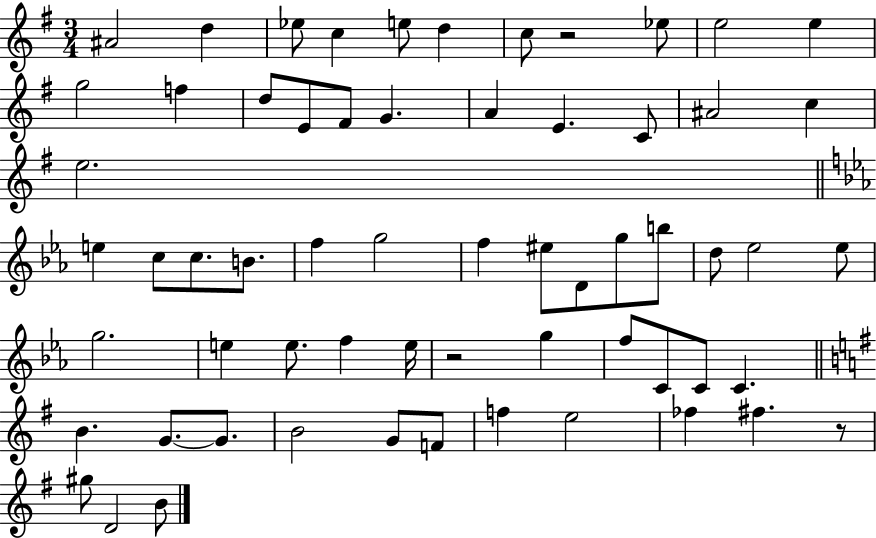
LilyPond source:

{
  \clef treble
  \numericTimeSignature
  \time 3/4
  \key g \major
  ais'2 d''4 | ees''8 c''4 e''8 d''4 | c''8 r2 ees''8 | e''2 e''4 | \break g''2 f''4 | d''8 e'8 fis'8 g'4. | a'4 e'4. c'8 | ais'2 c''4 | \break e''2. | \bar "||" \break \key ees \major e''4 c''8 c''8. b'8. | f''4 g''2 | f''4 eis''8 d'8 g''8 b''8 | d''8 ees''2 ees''8 | \break g''2. | e''4 e''8. f''4 e''16 | r2 g''4 | f''8 c'8 c'8 c'4. | \break \bar "||" \break \key g \major b'4. g'8.~ g'8. | b'2 g'8 f'8 | f''4 e''2 | fes''4 fis''4. r8 | \break gis''8 d'2 b'8 | \bar "|."
}